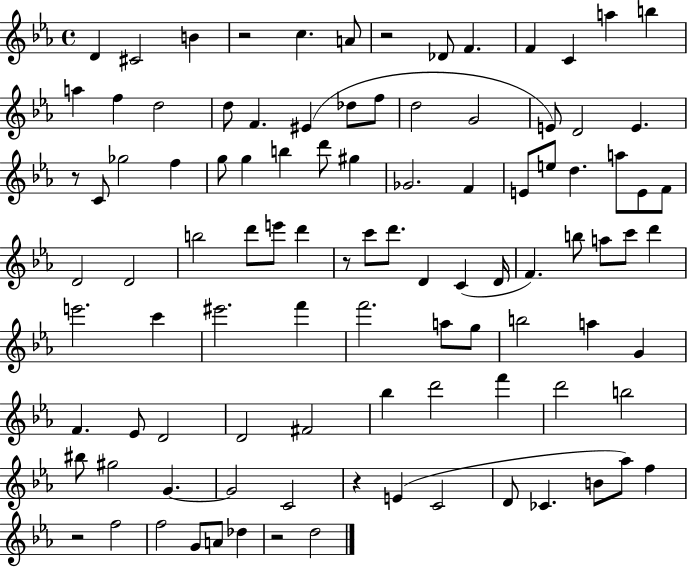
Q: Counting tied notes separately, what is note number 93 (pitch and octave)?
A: Db5